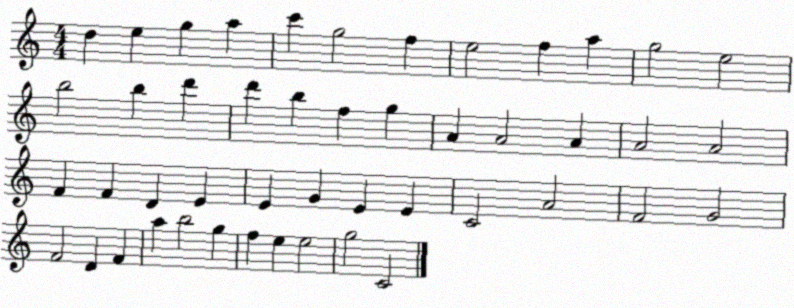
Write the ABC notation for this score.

X:1
T:
M:4/4
L:1/8
K:C
d2 e2 g2 a2 | c'2 g4 f2 | e4 f2 a2 | g4 e4 |
b4 b2 d'2 | d'2 b2 f2 g2 | A2 A4 A2 | A4 A4 |
F2 F2 D2 E2 | E2 G2 E2 E2 | C4 A4 | F4 G4 |
F4 D2 F2 | a2 b4 g2 | f2 e2 e4 | g4 C4 |]